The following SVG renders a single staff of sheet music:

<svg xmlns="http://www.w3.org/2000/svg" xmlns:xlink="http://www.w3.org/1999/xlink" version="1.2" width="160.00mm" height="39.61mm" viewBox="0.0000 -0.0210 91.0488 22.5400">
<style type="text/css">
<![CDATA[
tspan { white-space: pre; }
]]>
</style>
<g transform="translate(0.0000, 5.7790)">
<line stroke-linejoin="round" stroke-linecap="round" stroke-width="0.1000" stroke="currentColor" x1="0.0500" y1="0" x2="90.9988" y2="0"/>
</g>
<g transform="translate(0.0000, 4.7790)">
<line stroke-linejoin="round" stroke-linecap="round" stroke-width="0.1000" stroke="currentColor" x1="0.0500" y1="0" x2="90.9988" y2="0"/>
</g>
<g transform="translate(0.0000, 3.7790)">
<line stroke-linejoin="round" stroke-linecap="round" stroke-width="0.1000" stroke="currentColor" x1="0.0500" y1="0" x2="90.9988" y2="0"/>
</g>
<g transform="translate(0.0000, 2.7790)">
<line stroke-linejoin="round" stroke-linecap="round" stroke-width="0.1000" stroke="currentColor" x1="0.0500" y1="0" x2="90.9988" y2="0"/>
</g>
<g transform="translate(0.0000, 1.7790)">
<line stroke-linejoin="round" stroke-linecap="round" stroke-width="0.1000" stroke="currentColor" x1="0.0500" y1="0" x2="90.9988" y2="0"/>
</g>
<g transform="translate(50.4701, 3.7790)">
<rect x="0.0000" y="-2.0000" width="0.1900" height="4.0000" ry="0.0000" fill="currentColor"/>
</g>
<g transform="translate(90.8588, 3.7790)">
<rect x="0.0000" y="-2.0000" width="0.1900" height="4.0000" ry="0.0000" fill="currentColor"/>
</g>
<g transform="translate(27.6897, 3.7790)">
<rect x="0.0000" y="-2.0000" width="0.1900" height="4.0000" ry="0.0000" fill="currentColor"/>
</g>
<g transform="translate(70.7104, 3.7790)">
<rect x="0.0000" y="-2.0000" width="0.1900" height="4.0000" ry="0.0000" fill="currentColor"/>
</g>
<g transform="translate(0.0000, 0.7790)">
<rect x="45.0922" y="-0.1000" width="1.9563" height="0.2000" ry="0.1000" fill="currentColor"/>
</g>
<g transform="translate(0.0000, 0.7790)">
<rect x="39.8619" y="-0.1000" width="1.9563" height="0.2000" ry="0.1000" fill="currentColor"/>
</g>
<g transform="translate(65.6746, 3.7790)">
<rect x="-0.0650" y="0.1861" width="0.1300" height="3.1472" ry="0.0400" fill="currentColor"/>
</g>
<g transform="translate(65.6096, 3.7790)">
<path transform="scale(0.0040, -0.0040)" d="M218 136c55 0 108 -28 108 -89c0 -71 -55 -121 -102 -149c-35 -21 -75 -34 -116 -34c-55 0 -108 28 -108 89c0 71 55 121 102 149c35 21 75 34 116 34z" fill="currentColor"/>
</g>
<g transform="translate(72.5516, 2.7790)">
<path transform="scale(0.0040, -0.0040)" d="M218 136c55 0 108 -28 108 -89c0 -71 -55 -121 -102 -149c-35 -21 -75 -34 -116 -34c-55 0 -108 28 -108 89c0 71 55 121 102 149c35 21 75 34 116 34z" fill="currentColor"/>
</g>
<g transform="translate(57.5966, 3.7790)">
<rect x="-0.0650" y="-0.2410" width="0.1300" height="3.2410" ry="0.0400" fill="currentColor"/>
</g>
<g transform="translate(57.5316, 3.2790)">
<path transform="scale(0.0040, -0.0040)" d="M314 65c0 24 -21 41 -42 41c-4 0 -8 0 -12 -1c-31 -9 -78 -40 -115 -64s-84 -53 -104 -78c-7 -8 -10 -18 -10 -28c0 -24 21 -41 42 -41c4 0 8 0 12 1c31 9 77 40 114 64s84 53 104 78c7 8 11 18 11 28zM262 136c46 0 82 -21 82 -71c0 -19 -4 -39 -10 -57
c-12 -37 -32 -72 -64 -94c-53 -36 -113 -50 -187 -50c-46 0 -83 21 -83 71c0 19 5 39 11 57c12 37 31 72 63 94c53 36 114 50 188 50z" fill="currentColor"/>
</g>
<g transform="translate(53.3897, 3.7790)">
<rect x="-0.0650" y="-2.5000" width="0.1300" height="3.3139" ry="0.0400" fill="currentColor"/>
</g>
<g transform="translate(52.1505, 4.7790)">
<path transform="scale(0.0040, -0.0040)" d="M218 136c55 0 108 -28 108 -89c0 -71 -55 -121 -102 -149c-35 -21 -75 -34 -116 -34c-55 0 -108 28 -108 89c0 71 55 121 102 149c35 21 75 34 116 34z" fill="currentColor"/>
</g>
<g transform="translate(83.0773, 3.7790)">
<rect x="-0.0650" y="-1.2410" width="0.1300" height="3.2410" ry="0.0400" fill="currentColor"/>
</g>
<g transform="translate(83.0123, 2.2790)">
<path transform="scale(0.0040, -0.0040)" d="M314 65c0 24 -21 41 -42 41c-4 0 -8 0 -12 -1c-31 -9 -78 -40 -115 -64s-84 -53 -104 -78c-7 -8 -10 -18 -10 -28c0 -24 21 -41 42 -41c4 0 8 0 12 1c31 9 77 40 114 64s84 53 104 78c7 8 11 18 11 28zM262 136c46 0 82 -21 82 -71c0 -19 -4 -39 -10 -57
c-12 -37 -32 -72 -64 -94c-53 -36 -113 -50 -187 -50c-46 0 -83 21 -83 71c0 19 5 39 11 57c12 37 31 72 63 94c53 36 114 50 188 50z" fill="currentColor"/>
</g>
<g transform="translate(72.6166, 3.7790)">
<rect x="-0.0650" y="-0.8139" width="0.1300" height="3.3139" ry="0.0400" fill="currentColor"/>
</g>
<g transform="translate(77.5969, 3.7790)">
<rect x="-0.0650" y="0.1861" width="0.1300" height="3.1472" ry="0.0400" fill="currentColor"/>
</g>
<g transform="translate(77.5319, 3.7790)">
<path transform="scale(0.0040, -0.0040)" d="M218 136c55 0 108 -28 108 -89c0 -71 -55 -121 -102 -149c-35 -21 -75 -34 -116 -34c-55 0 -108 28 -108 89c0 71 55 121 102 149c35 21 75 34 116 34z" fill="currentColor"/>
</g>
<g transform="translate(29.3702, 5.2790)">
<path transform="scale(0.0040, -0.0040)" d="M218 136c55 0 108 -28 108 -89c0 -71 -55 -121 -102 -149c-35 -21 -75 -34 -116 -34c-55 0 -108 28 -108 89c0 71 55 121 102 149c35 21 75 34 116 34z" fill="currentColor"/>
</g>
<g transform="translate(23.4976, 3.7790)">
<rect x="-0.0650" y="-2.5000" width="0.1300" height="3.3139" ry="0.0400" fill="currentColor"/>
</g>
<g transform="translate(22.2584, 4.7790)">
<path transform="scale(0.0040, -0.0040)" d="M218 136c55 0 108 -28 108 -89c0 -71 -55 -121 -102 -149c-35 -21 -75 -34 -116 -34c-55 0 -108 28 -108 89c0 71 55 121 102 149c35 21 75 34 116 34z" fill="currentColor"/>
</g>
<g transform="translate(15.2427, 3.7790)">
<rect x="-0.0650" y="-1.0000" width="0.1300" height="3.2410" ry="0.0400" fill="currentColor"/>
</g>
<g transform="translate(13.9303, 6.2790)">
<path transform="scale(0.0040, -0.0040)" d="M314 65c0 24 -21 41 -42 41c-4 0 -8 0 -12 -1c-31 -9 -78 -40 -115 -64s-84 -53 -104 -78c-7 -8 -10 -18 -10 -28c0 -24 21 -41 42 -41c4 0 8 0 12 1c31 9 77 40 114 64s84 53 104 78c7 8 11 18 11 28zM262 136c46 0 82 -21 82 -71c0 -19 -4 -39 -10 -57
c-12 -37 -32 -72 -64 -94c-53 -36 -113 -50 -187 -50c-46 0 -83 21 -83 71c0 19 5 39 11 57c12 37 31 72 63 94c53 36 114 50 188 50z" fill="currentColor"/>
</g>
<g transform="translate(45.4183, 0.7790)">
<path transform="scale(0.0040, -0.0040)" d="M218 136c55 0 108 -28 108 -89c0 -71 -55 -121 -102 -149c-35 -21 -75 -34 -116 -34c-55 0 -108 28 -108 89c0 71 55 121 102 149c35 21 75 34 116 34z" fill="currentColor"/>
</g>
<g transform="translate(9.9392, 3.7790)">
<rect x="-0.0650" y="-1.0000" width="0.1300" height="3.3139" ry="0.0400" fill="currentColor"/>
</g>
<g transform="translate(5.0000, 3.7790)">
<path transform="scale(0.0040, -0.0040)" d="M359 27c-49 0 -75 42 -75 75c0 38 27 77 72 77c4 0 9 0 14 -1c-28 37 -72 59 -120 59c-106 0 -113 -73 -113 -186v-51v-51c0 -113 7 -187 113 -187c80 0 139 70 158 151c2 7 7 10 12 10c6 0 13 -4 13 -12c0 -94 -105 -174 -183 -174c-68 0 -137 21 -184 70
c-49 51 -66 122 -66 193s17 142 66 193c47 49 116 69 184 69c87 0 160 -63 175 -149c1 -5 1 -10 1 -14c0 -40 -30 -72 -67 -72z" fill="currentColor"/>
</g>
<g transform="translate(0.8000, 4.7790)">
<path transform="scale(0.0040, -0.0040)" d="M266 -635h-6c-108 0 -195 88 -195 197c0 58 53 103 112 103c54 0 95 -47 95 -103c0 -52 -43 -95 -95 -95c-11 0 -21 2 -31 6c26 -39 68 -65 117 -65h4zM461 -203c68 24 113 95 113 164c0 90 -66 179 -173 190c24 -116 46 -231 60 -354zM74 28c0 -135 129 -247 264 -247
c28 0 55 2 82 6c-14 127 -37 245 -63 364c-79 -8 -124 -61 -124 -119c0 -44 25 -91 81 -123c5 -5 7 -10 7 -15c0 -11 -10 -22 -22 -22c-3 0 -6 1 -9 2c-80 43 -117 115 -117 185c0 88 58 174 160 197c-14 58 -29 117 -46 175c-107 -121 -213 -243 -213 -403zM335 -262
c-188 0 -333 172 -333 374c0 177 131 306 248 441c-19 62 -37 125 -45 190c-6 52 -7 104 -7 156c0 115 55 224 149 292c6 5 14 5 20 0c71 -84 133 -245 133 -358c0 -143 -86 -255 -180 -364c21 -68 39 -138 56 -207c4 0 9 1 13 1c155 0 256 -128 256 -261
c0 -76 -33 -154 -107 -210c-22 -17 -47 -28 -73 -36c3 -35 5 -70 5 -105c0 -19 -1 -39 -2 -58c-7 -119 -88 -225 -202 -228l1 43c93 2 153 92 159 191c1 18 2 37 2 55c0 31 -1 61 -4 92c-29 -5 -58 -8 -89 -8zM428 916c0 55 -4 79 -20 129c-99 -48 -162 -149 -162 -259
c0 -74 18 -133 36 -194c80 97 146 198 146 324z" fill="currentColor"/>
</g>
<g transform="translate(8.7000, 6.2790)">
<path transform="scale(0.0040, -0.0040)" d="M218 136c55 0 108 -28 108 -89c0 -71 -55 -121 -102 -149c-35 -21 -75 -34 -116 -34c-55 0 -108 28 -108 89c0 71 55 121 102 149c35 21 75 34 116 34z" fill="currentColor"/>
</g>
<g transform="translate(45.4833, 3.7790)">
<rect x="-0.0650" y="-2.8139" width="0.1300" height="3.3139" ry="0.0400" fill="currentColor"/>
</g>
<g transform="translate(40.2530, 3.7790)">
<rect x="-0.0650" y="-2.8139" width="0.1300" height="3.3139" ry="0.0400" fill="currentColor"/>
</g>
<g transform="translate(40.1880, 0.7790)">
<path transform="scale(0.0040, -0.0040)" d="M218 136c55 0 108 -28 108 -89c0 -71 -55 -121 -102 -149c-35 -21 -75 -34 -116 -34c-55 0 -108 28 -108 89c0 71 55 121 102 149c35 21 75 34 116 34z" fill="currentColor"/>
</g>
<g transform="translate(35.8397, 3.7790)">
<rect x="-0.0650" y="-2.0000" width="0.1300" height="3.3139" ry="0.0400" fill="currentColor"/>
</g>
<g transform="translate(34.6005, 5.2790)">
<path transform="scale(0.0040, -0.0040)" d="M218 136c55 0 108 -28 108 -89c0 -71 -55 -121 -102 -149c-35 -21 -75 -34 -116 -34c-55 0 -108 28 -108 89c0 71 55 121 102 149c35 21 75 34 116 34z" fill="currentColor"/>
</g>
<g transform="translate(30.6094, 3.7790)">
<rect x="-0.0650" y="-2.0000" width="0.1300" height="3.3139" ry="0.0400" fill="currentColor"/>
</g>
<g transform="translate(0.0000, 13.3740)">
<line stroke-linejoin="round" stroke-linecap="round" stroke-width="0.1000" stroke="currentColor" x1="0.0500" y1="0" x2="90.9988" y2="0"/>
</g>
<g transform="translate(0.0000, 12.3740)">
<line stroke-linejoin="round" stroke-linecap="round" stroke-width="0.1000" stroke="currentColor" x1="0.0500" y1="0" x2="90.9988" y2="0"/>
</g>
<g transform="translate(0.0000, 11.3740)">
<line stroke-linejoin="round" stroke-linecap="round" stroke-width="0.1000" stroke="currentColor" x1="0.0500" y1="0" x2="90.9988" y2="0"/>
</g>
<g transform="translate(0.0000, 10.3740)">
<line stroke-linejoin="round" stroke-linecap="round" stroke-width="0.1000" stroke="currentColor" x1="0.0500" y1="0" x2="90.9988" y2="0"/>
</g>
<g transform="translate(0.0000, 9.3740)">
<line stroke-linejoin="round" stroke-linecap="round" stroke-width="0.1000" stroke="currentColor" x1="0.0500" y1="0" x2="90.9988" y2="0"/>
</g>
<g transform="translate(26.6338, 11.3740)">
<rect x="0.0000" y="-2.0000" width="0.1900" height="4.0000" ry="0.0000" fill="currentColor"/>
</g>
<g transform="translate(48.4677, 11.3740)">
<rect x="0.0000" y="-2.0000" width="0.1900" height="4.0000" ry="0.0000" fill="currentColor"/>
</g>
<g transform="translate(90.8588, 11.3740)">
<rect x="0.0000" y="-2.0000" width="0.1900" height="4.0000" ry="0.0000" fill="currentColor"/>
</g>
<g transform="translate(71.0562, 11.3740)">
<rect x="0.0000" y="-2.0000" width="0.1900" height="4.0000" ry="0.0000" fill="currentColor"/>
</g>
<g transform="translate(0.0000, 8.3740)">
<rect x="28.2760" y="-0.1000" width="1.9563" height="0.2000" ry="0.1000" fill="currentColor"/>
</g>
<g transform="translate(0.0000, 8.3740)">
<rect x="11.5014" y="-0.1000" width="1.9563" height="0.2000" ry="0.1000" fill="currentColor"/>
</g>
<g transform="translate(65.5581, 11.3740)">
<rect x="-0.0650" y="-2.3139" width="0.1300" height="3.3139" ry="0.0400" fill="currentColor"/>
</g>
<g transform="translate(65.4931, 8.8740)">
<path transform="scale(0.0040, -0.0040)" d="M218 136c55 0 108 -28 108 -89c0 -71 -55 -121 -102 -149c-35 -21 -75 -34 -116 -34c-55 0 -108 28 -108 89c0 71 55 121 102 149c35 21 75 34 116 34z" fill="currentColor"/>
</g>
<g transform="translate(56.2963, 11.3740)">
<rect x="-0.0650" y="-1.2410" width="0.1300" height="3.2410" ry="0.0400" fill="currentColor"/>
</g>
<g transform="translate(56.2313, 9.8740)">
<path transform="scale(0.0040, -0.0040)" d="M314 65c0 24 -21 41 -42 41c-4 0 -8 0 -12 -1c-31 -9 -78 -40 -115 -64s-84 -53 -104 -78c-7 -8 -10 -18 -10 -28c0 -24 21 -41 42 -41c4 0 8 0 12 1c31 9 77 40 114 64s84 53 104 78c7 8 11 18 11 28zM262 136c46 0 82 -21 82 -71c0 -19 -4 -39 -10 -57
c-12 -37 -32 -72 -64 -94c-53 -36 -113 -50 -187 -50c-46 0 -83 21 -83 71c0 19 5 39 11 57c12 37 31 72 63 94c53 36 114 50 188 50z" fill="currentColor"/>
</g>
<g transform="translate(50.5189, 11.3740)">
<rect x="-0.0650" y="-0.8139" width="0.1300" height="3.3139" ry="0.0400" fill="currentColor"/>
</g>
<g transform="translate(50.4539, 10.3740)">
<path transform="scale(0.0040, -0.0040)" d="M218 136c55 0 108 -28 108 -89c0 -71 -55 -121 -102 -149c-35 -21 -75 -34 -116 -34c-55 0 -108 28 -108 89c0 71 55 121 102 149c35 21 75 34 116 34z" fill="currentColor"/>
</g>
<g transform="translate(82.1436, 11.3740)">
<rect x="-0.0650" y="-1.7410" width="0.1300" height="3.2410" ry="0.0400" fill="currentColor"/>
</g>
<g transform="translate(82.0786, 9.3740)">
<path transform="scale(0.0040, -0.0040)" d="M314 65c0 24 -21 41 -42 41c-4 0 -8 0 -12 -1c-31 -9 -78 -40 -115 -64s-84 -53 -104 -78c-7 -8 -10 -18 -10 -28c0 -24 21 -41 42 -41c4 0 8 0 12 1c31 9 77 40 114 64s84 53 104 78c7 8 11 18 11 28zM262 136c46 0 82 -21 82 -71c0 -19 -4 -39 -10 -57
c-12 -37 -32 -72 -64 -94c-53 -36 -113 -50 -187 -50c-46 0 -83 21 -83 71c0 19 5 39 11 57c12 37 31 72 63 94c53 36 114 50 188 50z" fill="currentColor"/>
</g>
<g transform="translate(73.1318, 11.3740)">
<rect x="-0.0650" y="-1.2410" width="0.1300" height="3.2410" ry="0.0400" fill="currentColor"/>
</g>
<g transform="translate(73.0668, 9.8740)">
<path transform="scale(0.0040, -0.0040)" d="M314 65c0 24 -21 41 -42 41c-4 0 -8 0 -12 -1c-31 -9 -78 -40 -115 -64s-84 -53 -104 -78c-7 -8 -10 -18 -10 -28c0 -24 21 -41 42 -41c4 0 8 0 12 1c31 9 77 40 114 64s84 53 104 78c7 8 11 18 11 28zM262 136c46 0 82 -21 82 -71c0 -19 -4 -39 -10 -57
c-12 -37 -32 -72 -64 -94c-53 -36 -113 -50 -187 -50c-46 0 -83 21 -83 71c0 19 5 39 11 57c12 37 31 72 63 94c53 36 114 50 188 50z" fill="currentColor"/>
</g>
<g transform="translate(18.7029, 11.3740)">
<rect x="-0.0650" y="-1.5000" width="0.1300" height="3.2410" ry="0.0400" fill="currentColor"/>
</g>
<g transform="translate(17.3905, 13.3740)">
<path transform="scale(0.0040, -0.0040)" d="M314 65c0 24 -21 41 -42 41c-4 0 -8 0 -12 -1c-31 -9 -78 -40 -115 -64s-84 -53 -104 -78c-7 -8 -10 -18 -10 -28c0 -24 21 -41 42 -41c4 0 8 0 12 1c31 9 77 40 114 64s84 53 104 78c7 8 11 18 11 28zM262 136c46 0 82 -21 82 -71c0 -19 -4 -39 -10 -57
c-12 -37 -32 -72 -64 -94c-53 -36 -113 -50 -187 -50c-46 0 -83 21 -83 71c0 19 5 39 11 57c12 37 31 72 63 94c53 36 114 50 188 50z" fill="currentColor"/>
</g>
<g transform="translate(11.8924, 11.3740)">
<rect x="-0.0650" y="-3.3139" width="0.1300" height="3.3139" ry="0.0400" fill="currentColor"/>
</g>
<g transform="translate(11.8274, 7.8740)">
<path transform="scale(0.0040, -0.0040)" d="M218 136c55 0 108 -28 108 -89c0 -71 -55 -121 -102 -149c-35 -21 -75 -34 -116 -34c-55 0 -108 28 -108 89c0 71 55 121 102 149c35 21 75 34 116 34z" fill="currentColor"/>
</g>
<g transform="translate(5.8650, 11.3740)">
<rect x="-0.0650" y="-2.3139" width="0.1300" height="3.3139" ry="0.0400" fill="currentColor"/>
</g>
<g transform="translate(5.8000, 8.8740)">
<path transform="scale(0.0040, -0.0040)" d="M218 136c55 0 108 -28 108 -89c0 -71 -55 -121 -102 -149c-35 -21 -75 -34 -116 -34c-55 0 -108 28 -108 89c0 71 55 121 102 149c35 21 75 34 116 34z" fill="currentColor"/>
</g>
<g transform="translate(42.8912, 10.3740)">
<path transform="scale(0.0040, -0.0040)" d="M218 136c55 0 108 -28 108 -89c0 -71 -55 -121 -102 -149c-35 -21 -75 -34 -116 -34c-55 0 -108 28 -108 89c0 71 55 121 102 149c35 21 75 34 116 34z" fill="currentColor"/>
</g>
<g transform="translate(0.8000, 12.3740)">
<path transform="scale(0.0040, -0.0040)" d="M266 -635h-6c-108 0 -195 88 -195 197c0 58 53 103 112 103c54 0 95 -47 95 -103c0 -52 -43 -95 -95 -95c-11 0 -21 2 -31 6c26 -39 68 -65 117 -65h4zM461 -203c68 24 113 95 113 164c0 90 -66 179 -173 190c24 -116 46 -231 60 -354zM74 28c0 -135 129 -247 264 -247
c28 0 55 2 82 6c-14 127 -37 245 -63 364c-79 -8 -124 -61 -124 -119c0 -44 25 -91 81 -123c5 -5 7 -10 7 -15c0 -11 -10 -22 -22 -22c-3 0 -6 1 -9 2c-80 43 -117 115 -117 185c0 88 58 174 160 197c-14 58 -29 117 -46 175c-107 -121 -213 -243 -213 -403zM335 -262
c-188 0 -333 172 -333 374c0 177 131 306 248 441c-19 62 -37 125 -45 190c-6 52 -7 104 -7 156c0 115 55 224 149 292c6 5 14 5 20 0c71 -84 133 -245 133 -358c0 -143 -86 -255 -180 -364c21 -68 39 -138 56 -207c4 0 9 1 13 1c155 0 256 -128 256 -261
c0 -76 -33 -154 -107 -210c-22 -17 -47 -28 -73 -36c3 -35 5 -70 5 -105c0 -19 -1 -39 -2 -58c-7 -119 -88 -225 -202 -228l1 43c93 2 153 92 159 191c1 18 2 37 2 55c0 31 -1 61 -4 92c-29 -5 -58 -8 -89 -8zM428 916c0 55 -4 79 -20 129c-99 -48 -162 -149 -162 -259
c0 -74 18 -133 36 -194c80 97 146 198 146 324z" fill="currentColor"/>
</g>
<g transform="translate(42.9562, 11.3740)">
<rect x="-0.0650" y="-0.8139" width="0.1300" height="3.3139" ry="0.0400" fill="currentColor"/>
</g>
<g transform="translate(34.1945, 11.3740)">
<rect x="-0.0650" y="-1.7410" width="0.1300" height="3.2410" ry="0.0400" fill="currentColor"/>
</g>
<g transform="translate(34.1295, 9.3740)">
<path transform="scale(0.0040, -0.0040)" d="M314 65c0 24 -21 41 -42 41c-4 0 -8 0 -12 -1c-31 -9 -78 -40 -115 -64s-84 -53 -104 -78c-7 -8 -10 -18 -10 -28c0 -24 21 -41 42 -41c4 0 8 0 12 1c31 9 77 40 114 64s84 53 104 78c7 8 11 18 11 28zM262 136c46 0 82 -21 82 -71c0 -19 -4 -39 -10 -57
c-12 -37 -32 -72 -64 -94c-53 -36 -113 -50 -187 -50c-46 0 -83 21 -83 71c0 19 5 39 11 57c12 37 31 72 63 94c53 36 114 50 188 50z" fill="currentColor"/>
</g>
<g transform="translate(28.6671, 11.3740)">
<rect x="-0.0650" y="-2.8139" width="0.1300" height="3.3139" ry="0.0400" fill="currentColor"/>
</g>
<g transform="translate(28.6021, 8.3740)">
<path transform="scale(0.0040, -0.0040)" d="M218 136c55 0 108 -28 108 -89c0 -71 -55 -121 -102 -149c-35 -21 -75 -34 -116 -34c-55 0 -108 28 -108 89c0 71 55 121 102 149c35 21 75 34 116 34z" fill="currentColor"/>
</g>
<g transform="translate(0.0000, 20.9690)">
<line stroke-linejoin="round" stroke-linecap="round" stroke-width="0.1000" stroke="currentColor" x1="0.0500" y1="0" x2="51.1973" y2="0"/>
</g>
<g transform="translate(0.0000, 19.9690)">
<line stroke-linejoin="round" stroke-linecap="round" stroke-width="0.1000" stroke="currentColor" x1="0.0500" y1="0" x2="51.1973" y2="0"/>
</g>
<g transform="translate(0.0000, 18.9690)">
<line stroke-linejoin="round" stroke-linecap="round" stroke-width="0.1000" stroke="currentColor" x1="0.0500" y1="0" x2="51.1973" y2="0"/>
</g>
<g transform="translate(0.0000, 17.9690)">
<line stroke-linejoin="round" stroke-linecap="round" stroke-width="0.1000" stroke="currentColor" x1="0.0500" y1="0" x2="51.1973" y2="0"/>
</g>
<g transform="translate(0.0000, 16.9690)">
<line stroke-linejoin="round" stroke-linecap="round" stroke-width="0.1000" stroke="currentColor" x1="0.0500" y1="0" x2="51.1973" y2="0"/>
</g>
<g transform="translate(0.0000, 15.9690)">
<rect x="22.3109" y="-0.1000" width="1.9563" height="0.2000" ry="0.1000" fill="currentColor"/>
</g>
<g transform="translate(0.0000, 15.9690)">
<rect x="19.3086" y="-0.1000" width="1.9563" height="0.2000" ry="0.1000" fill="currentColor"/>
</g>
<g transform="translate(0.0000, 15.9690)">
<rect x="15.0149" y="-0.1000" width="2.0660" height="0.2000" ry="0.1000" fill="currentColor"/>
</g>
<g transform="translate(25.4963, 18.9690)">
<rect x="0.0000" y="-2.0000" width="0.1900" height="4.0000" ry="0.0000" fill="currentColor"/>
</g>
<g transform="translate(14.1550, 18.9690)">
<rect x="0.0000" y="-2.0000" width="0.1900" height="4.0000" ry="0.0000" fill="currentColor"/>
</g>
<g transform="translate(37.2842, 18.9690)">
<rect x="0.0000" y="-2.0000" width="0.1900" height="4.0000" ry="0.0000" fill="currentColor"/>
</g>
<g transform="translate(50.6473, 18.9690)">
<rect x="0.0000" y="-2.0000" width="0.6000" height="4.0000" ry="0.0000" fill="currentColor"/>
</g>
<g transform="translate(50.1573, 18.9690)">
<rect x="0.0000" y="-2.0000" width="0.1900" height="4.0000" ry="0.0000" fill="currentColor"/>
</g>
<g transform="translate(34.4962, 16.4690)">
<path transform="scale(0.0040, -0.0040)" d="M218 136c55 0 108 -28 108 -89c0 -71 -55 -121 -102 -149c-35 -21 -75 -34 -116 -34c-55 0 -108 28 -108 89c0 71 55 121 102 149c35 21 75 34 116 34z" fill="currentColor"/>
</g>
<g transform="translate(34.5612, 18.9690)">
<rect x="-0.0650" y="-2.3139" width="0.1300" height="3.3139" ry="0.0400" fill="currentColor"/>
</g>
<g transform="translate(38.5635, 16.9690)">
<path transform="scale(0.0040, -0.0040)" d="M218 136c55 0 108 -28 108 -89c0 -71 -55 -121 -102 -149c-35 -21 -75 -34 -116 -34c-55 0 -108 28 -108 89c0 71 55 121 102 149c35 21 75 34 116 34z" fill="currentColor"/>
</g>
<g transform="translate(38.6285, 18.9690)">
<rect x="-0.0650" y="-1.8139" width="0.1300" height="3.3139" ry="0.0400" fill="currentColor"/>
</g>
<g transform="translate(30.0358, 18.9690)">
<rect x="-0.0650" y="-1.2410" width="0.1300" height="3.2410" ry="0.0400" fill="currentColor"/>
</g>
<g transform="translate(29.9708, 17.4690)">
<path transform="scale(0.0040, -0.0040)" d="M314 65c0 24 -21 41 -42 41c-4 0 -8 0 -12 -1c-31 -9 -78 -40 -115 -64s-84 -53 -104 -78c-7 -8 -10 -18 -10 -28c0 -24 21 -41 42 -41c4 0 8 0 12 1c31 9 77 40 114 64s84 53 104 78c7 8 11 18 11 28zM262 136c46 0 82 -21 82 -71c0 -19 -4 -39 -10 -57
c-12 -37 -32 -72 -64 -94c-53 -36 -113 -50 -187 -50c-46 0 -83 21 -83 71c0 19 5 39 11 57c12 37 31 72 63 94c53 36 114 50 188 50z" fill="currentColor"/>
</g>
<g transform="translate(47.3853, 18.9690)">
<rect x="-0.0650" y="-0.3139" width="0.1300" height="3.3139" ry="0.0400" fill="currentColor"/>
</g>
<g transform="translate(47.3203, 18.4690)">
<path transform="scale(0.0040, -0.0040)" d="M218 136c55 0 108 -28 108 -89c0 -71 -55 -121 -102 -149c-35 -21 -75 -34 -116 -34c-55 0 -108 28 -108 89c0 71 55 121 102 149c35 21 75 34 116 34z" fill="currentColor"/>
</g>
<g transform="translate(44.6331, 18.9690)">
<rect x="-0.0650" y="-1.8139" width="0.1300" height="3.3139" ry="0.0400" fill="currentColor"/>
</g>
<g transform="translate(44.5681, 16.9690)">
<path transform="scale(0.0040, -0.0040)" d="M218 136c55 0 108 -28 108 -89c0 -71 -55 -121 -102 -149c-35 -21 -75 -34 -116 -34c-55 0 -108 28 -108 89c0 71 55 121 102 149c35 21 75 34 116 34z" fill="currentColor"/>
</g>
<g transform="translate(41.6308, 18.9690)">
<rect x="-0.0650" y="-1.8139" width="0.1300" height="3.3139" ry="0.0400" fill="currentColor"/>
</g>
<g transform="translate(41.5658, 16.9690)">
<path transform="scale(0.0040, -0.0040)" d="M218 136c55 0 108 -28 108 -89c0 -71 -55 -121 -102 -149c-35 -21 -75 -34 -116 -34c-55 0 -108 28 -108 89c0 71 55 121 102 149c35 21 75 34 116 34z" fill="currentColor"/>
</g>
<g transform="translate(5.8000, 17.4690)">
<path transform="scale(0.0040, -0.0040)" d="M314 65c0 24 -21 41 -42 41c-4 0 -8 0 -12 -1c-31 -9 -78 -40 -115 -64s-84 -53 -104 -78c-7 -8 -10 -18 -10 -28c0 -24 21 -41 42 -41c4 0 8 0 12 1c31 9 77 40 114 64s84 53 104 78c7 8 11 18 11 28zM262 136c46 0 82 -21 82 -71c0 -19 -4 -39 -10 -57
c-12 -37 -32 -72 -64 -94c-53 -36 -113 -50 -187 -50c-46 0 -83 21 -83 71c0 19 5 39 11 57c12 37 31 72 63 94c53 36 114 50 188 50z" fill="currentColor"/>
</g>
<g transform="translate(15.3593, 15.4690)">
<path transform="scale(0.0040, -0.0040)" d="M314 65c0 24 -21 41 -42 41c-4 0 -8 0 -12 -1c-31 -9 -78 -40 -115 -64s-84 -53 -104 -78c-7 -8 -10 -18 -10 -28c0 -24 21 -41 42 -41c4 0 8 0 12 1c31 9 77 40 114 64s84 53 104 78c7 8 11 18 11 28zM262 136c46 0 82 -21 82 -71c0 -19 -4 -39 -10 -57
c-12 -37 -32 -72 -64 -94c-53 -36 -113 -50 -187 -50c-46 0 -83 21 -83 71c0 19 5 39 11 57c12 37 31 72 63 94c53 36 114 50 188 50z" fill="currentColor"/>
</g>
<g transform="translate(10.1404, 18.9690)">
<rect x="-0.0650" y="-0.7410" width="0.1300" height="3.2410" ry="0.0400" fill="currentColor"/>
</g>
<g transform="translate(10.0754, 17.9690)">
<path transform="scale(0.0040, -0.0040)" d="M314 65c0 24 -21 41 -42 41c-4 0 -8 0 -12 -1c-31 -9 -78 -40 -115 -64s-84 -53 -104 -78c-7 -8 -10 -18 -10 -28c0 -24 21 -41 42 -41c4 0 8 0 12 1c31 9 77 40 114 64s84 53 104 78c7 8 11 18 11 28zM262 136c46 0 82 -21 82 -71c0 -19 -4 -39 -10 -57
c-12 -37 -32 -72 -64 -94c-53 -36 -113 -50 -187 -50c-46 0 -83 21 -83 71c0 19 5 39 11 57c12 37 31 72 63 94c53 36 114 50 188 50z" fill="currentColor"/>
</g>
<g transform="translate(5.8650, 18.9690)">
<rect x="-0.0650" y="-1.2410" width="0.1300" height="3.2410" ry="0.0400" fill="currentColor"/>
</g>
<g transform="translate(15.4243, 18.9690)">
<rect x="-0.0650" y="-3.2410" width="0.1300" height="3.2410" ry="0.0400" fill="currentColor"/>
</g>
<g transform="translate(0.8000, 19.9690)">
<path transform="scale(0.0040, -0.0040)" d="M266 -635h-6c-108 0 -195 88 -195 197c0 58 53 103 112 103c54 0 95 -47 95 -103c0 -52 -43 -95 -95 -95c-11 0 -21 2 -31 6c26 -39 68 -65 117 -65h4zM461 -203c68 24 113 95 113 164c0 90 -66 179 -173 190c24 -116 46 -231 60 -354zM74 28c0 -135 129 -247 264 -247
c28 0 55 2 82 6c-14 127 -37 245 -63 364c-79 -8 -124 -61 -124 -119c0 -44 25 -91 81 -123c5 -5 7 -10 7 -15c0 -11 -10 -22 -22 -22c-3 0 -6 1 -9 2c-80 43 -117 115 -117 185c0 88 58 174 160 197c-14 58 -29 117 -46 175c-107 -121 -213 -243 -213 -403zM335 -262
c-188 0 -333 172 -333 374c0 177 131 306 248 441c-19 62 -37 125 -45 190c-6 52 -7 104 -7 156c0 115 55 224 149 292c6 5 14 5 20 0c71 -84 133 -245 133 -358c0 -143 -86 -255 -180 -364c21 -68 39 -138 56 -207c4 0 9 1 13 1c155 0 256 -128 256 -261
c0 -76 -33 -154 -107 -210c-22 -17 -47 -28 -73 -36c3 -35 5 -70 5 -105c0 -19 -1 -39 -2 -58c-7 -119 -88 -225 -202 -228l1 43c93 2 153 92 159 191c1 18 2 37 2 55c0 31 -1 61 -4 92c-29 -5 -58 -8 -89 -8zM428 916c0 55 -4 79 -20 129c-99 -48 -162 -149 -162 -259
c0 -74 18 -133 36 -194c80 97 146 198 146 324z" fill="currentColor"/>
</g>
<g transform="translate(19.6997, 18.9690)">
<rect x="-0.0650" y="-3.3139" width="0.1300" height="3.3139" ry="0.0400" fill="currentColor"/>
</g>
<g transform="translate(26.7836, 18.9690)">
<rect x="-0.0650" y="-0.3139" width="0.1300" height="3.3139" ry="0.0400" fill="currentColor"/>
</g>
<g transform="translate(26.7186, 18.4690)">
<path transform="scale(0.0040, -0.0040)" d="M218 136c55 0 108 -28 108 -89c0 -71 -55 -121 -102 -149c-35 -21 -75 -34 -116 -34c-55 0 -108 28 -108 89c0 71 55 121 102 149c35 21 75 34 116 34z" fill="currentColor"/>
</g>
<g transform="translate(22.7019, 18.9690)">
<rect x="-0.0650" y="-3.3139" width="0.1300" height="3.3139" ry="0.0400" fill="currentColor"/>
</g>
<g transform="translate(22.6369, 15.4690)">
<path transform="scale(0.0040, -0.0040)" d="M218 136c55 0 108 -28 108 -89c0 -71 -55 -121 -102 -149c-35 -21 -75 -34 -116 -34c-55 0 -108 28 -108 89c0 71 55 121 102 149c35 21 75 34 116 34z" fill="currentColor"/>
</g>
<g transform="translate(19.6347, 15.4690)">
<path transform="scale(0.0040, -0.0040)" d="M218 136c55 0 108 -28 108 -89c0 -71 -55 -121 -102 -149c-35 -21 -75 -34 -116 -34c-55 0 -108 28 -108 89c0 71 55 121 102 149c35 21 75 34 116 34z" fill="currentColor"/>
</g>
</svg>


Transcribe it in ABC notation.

X:1
T:
M:C
L:1/8
K:C
D2 D4 G2 | F2 F2 a2 a2 | G2 c4 B2 | d2 B2 e4 |
g2 b2 E4 | a2 f4 d2 | d2 e4 g2 | e4 f4 |
e4 d4 | b4 b2 b2 | c2 e4 g2 | f2 f2 f2 c2 |]